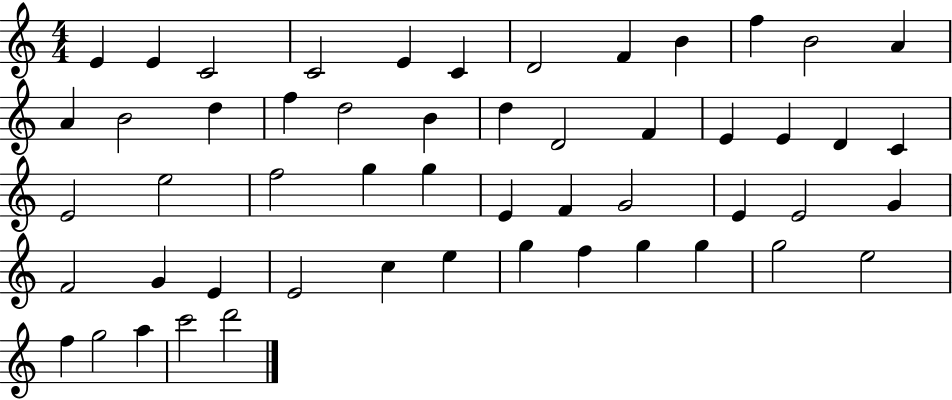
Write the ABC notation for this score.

X:1
T:
M:4/4
L:1/8
K:C
E2 E2 C4 | C4 E2 C2 | D4 F2 B2 | f2 B4 A2 |
A2 B4 d2 | f2 d4 B2 | d2 D4 F2 | E2 E2 D2 C2 |
E4 e4 | f4 g2 g2 | E2 F2 G4 | E2 E4 G2 |
F4 G2 E2 | E4 c2 e2 | g2 f2 g2 g2 | g4 e4 |
f2 g4 a2 | c'4 d'4 |]